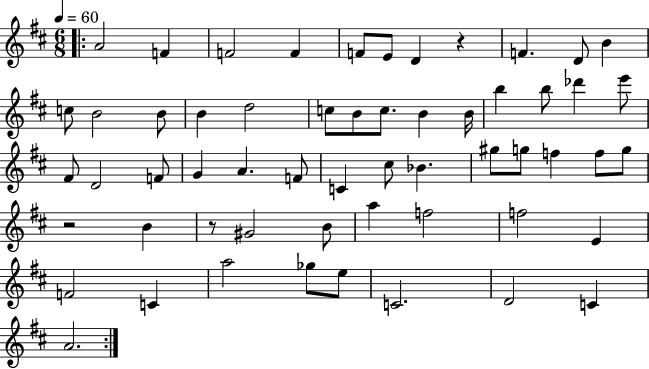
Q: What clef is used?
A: treble